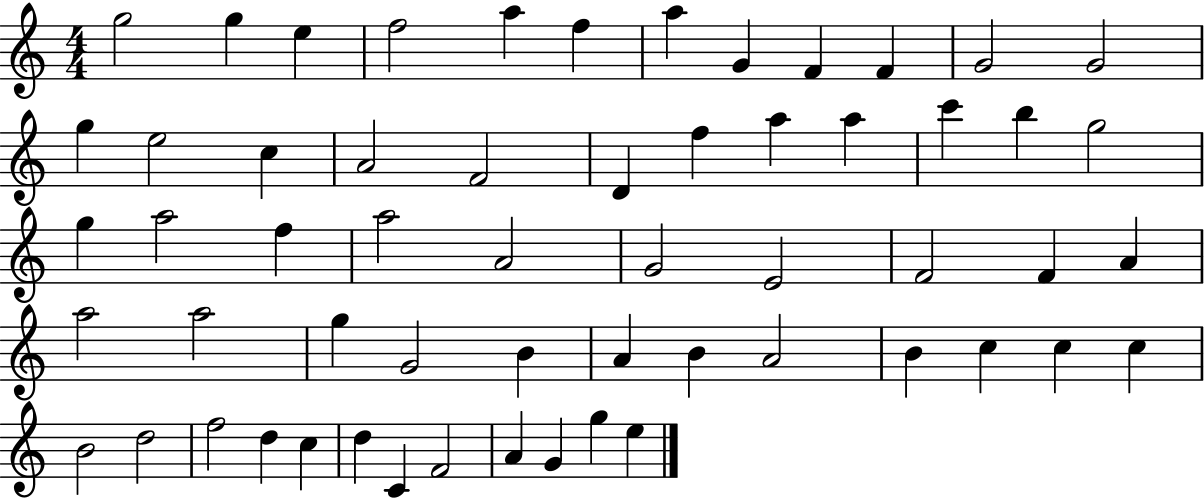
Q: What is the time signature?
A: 4/4